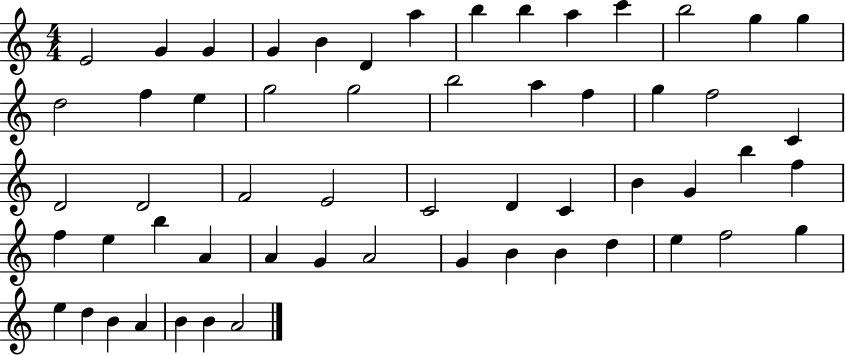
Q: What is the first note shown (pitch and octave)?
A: E4